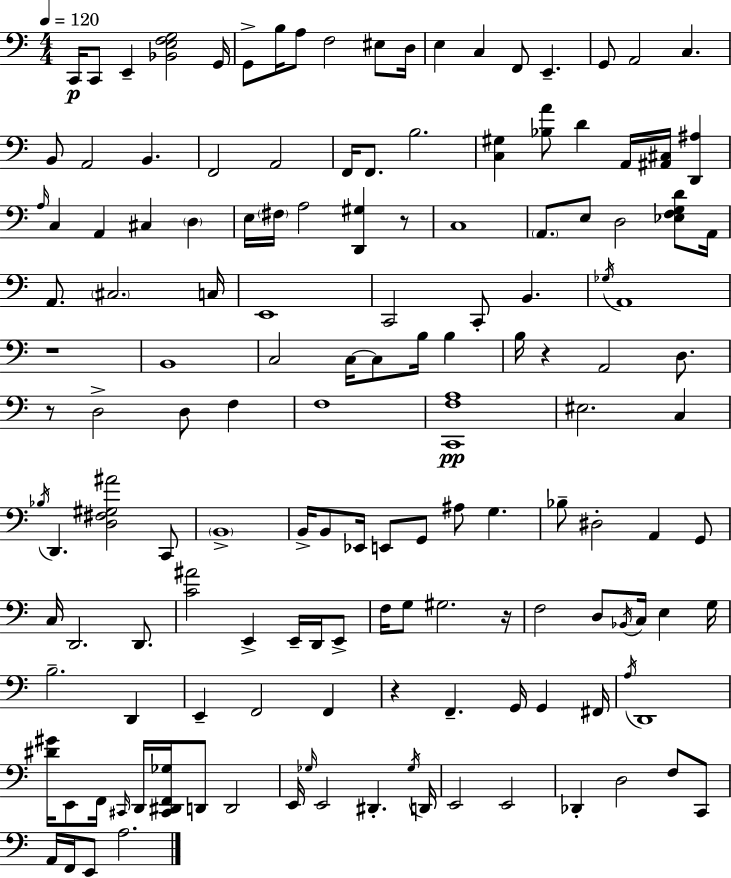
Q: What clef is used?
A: bass